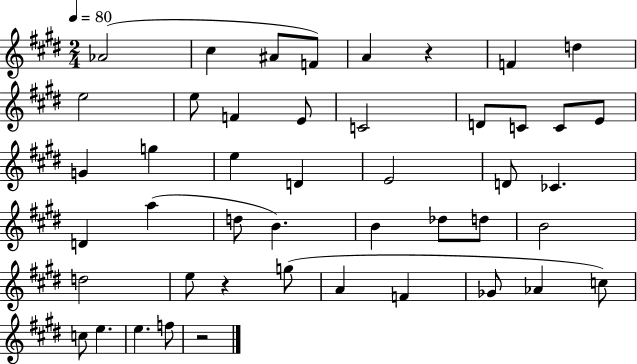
Ab4/h C#5/q A#4/e F4/e A4/q R/q F4/q D5/q E5/h E5/e F4/q E4/e C4/h D4/e C4/e C4/e E4/e G4/q G5/q E5/q D4/q E4/h D4/e Cb4/q. D4/q A5/q D5/e B4/q. B4/q Db5/e D5/e B4/h D5/h E5/e R/q G5/e A4/q F4/q Gb4/e Ab4/q C5/e C5/e E5/q. E5/q. F5/e R/h